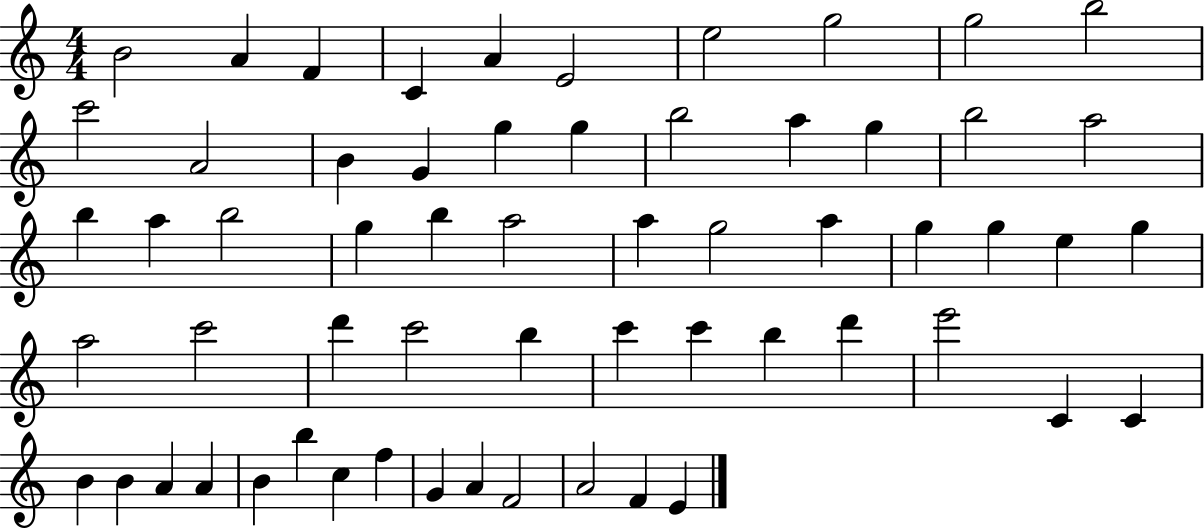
{
  \clef treble
  \numericTimeSignature
  \time 4/4
  \key c \major
  b'2 a'4 f'4 | c'4 a'4 e'2 | e''2 g''2 | g''2 b''2 | \break c'''2 a'2 | b'4 g'4 g''4 g''4 | b''2 a''4 g''4 | b''2 a''2 | \break b''4 a''4 b''2 | g''4 b''4 a''2 | a''4 g''2 a''4 | g''4 g''4 e''4 g''4 | \break a''2 c'''2 | d'''4 c'''2 b''4 | c'''4 c'''4 b''4 d'''4 | e'''2 c'4 c'4 | \break b'4 b'4 a'4 a'4 | b'4 b''4 c''4 f''4 | g'4 a'4 f'2 | a'2 f'4 e'4 | \break \bar "|."
}